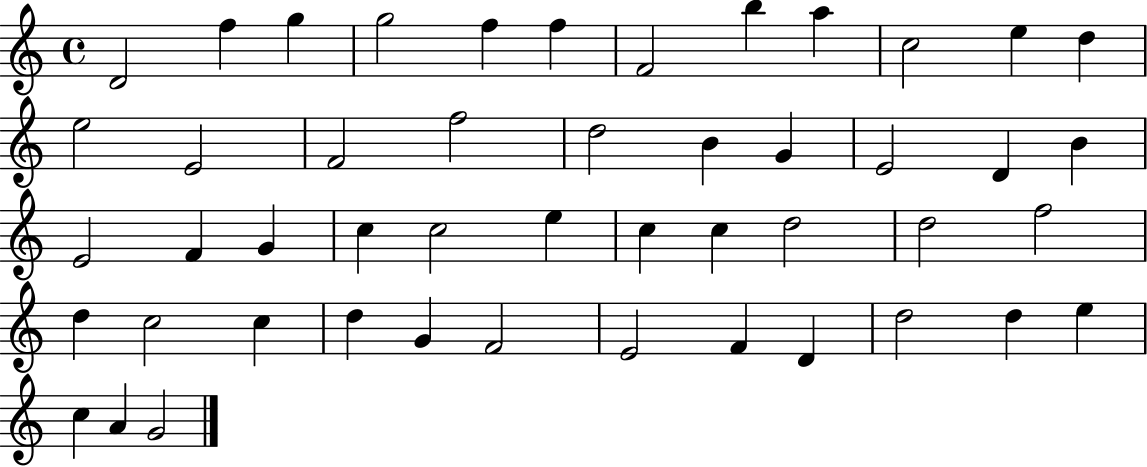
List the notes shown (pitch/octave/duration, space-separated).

D4/h F5/q G5/q G5/h F5/q F5/q F4/h B5/q A5/q C5/h E5/q D5/q E5/h E4/h F4/h F5/h D5/h B4/q G4/q E4/h D4/q B4/q E4/h F4/q G4/q C5/q C5/h E5/q C5/q C5/q D5/h D5/h F5/h D5/q C5/h C5/q D5/q G4/q F4/h E4/h F4/q D4/q D5/h D5/q E5/q C5/q A4/q G4/h